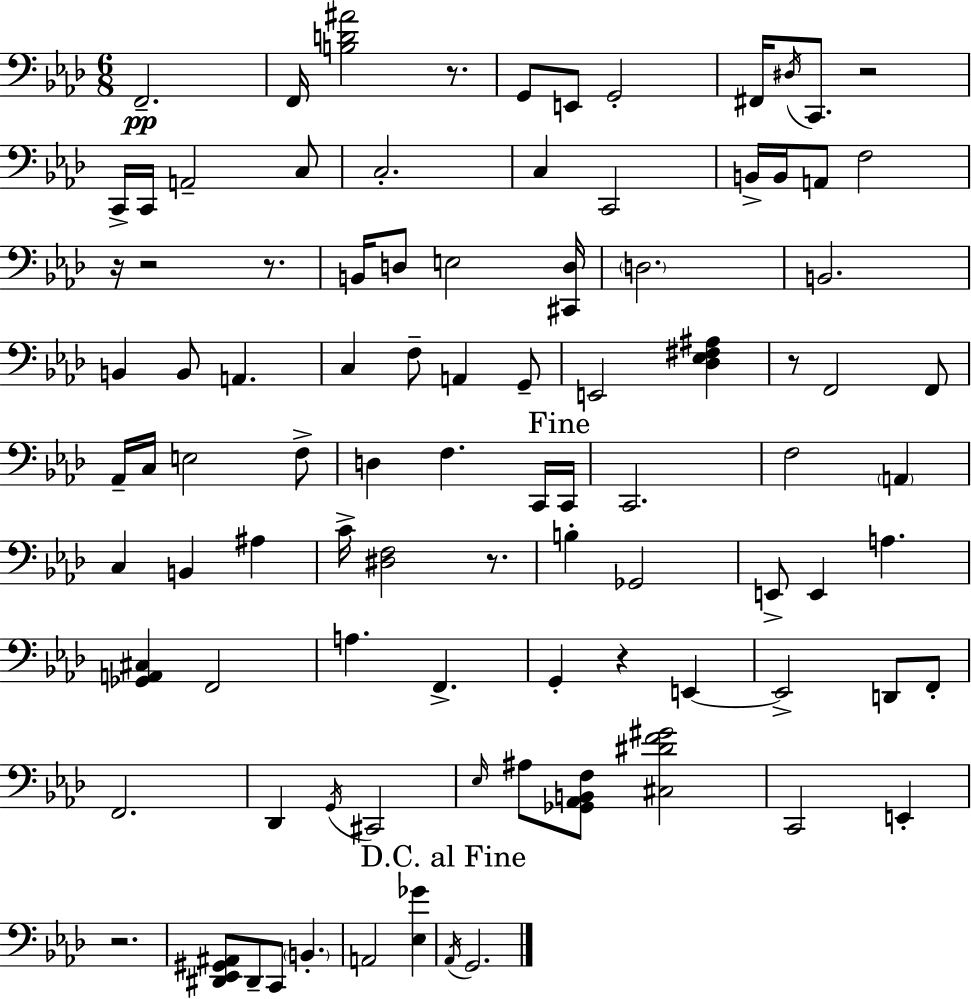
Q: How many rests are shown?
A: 9